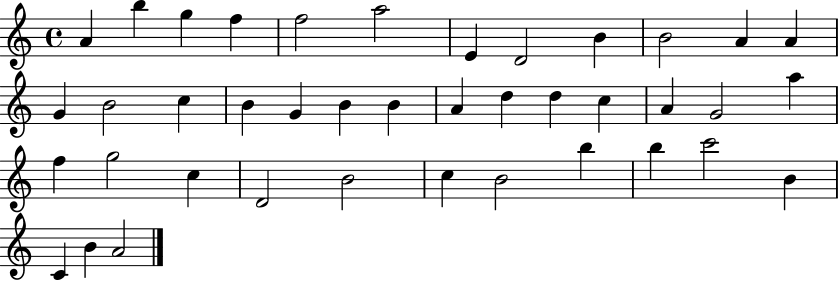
{
  \clef treble
  \time 4/4
  \defaultTimeSignature
  \key c \major
  a'4 b''4 g''4 f''4 | f''2 a''2 | e'4 d'2 b'4 | b'2 a'4 a'4 | \break g'4 b'2 c''4 | b'4 g'4 b'4 b'4 | a'4 d''4 d''4 c''4 | a'4 g'2 a''4 | \break f''4 g''2 c''4 | d'2 b'2 | c''4 b'2 b''4 | b''4 c'''2 b'4 | \break c'4 b'4 a'2 | \bar "|."
}